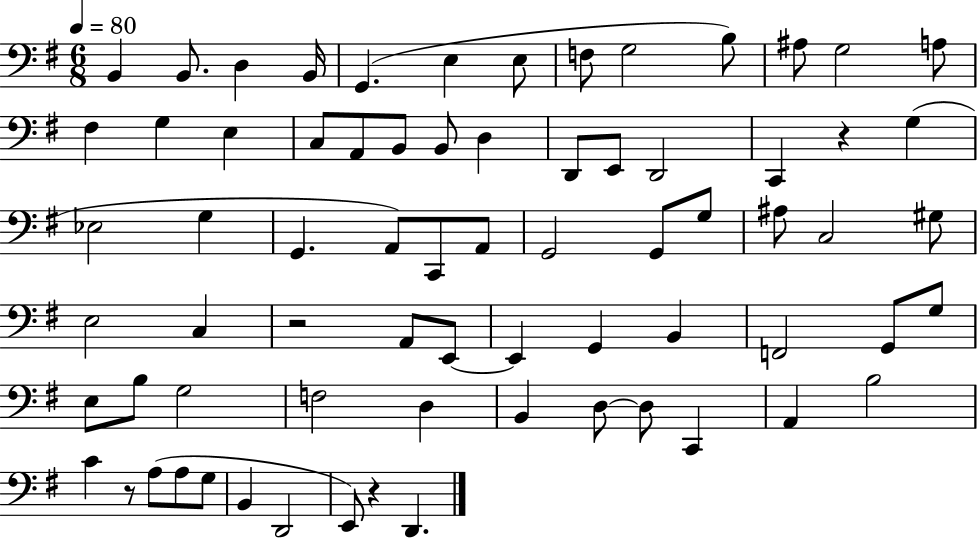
X:1
T:
M:6/8
L:1/8
Q:1/4=80
K:G clef=bass
B,,2 B,,3/2 D,2 B,,/2 | (G,,3 E,2 E, | =F, G,4 B,) | ^A, G,4 =A, |
F,2 G,2 E,2 | C, A,, B,, B,, D,2 | D,, E,, D,,4 | C,,2 z2 (G,2 |
_E,4 G,2 | G,,3 A,,) C,, A,, | G,,4 G,, G, | ^A, C,4 ^G, |
E,4 C,2 | z4 A,, E,,- | E,,2 G,,2 B,,2 | =F,,4 G,, G, |
E, B, G,4 | =F,4 D,2 | B,,2 D,- D, C,,2 | A,,2 B,4 |
C2 z (A, A, G, | B,,2 D,,4 | E,,) z2 D,,3 |]